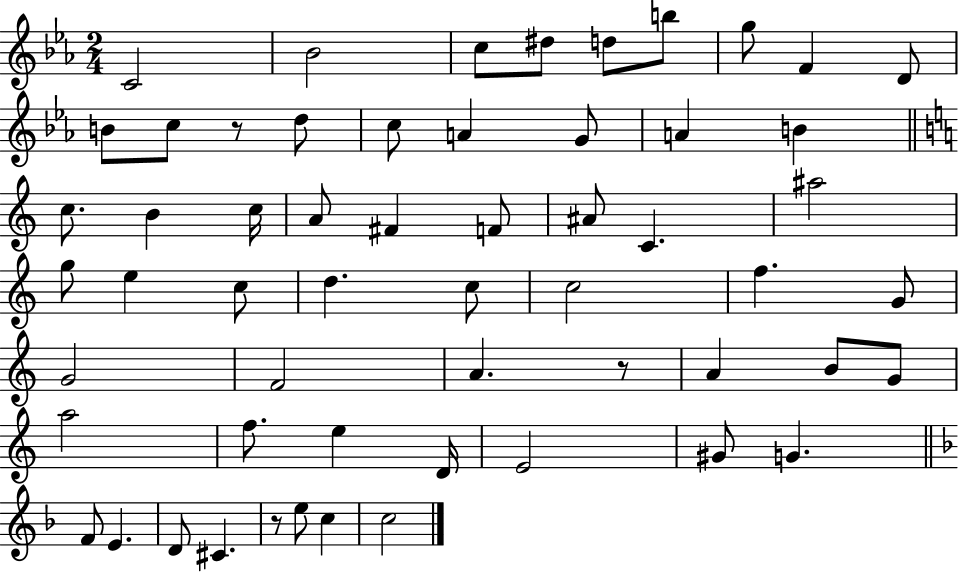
C4/h Bb4/h C5/e D#5/e D5/e B5/e G5/e F4/q D4/e B4/e C5/e R/e D5/e C5/e A4/q G4/e A4/q B4/q C5/e. B4/q C5/s A4/e F#4/q F4/e A#4/e C4/q. A#5/h G5/e E5/q C5/e D5/q. C5/e C5/h F5/q. G4/e G4/h F4/h A4/q. R/e A4/q B4/e G4/e A5/h F5/e. E5/q D4/s E4/h G#4/e G4/q. F4/e E4/q. D4/e C#4/q. R/e E5/e C5/q C5/h